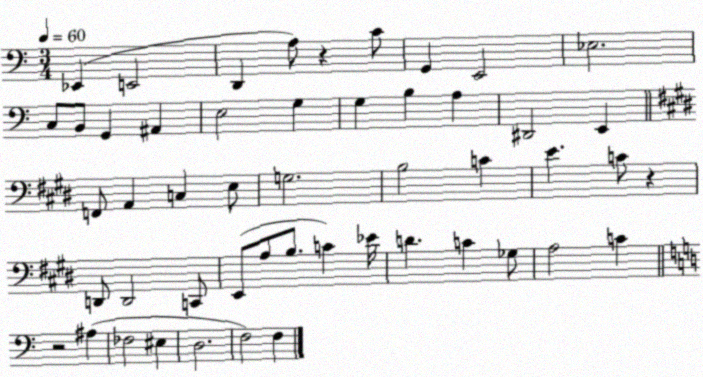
X:1
T:
M:3/4
L:1/8
Q:1/4=60
K:C clef=bass
(_E,,2 =E,,4 | D,,2 A,) z2 C | G,,2 E,,4 | _E,6 |
C, B,, G,,2 ^A,,2 | E,4 G,2 | G,2 B,2 A,2 | ^D,,4 E,,2 ||
K:E clef=bass
=F,, A,,2 =C,2 E, | =G,6 | B,4 =C2 | E3 =C z2 |
=D,, =D,,4 =C,, | (E,, A, B,3/2 =C2) _E/2 | =D3 =C2 _G, | A,4 =C2 ||
K:Am clef=bass
z4 (^A,2 | _F,4 ^E,2 | D,6 | F,4) F,2 |]